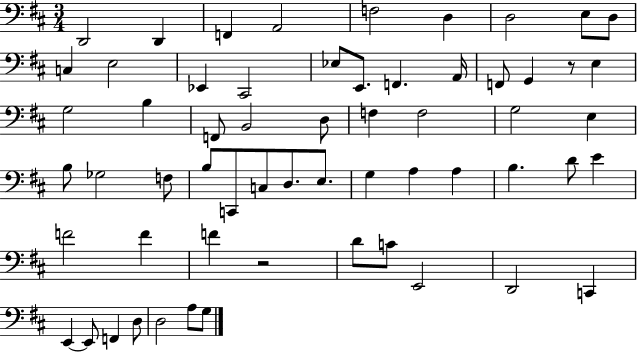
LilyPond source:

{
  \clef bass
  \numericTimeSignature
  \time 3/4
  \key d \major
  d,2 d,4 | f,4 a,2 | f2 d4 | d2 e8 d8 | \break c4 e2 | ees,4 cis,2 | ees8 e,8. f,4. a,16 | f,8 g,4 r8 e4 | \break g2 b4 | f,8 b,2 d8 | f4 f2 | g2 e4 | \break b8 ges2 f8 | b8 c,8 c8 d8. e8. | g4 a4 a4 | b4. d'8 e'4 | \break f'2 f'4 | f'4 r2 | d'8 c'8 e,2 | d,2 c,4 | \break e,4~ e,8 f,4 d8 | d2 a8 g8 | \bar "|."
}